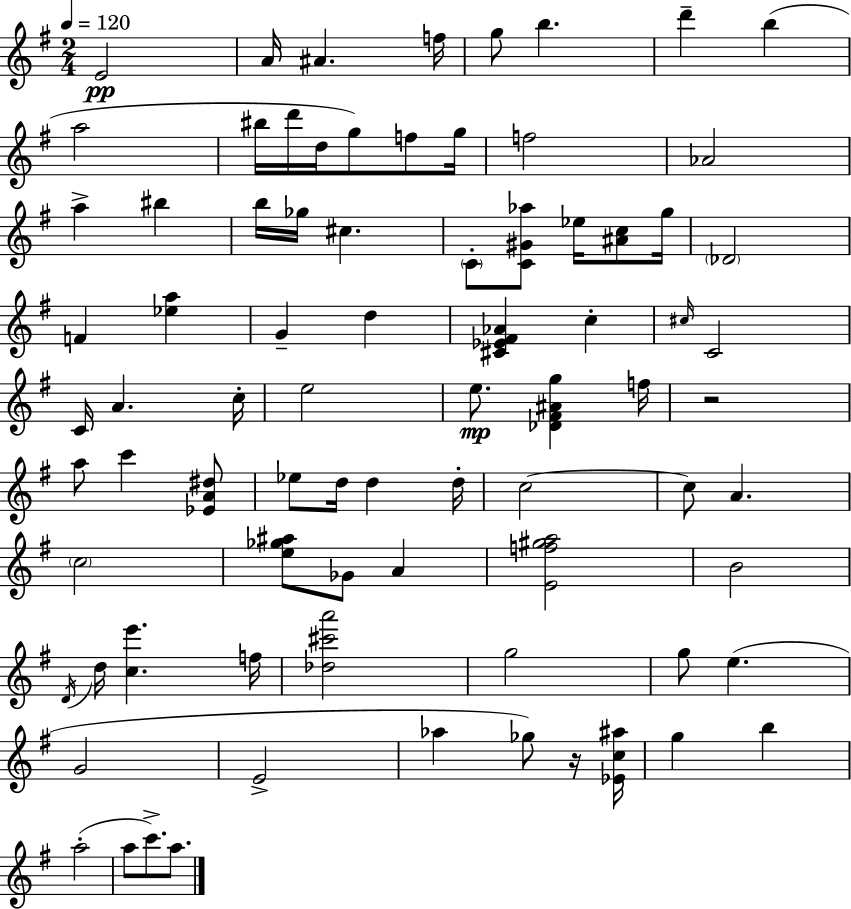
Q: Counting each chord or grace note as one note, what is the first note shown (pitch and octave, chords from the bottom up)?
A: E4